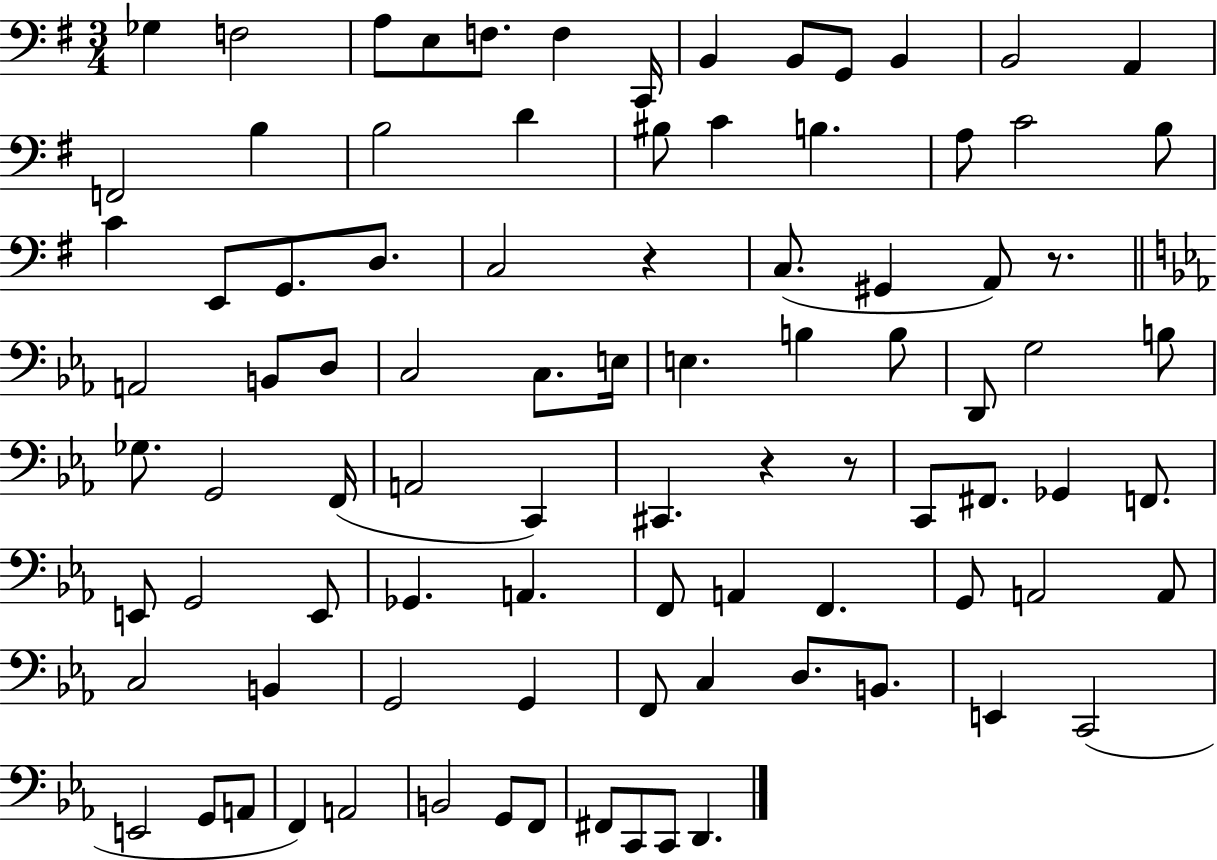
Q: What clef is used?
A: bass